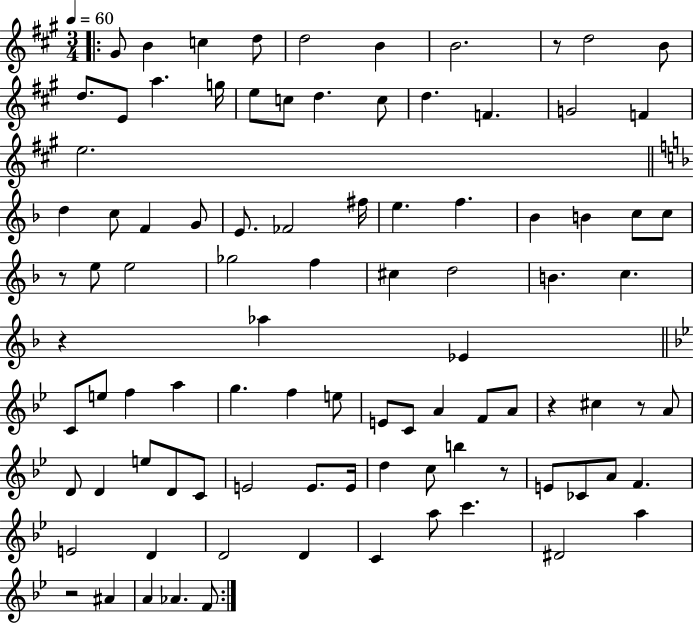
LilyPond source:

{
  \clef treble
  \numericTimeSignature
  \time 3/4
  \key a \major
  \tempo 4 = 60
  \repeat volta 2 { \bar ".|:" gis'8 b'4 c''4 d''8 | d''2 b'4 | b'2. | r8 d''2 b'8 | \break d''8. e'8 a''4. g''16 | e''8 c''8 d''4. c''8 | d''4. f'4. | g'2 f'4 | \break e''2. | \bar "||" \break \key f \major d''4 c''8 f'4 g'8 | e'8. fes'2 fis''16 | e''4. f''4. | bes'4 b'4 c''8 c''8 | \break r8 e''8 e''2 | ges''2 f''4 | cis''4 d''2 | b'4. c''4. | \break r4 aes''4 ees'4 | \bar "||" \break \key bes \major c'8 e''8 f''4 a''4 | g''4. f''4 e''8 | e'8 c'8 a'4 f'8 a'8 | r4 cis''4 r8 a'8 | \break d'8 d'4 e''8 d'8 c'8 | e'2 e'8. e'16 | d''4 c''8 b''4 r8 | e'8 ces'8 a'8 f'4. | \break e'2 d'4 | d'2 d'4 | c'4 a''8 c'''4. | dis'2 a''4 | \break r2 ais'4 | a'4 aes'4. f'8 | }
}